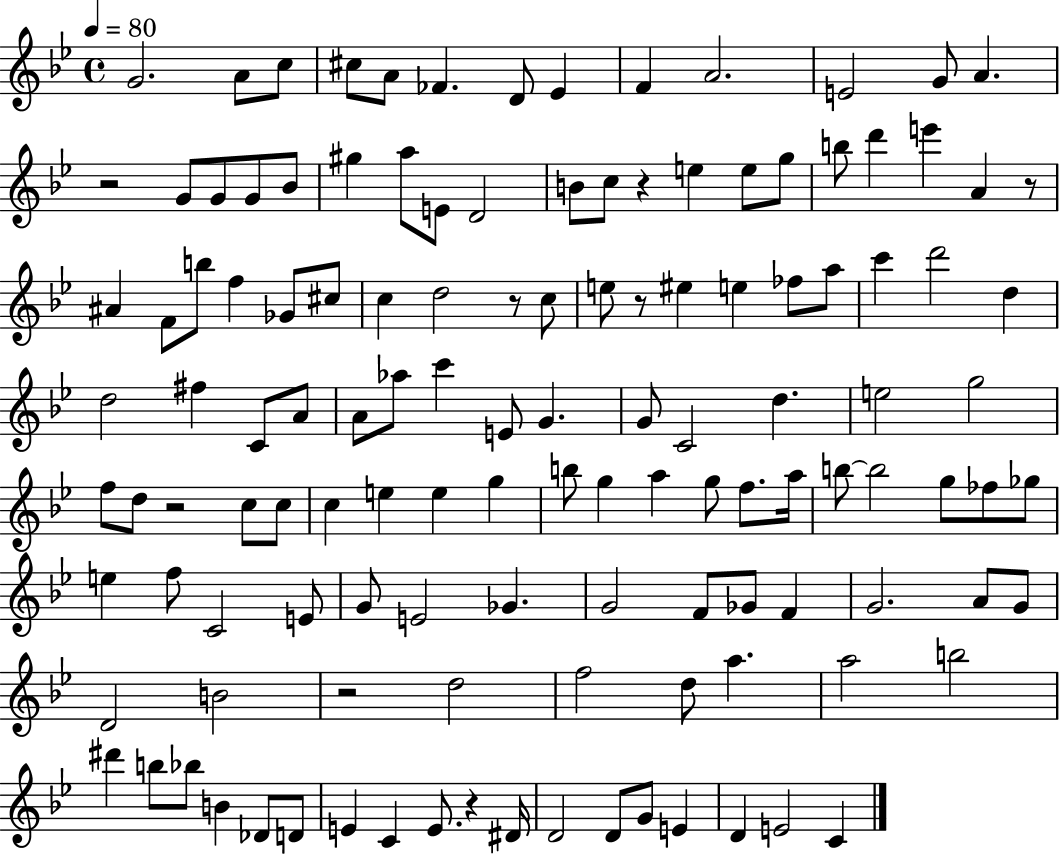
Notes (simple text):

G4/h. A4/e C5/e C#5/e A4/e Fb4/q. D4/e Eb4/q F4/q A4/h. E4/h G4/e A4/q. R/h G4/e G4/e G4/e Bb4/e G#5/q A5/e E4/e D4/h B4/e C5/e R/q E5/q E5/e G5/e B5/e D6/q E6/q A4/q R/e A#4/q F4/e B5/e F5/q Gb4/e C#5/e C5/q D5/h R/e C5/e E5/e R/e E#5/q E5/q Fb5/e A5/e C6/q D6/h D5/q D5/h F#5/q C4/e A4/e A4/e Ab5/e C6/q E4/e G4/q. G4/e C4/h D5/q. E5/h G5/h F5/e D5/e R/h C5/e C5/e C5/q E5/q E5/q G5/q B5/e G5/q A5/q G5/e F5/e. A5/s B5/e B5/h G5/e Fb5/e Gb5/e E5/q F5/e C4/h E4/e G4/e E4/h Gb4/q. G4/h F4/e Gb4/e F4/q G4/h. A4/e G4/e D4/h B4/h R/h D5/h F5/h D5/e A5/q. A5/h B5/h D#6/q B5/e Bb5/e B4/q Db4/e D4/e E4/q C4/q E4/e. R/q D#4/s D4/h D4/e G4/e E4/q D4/q E4/h C4/q